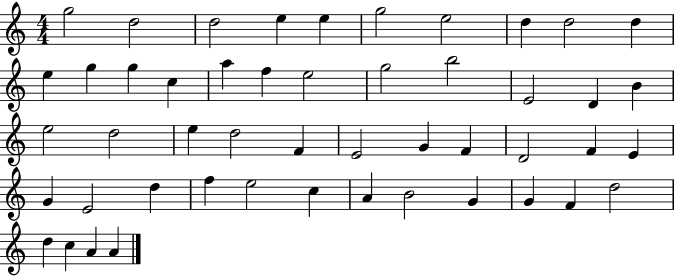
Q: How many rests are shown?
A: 0